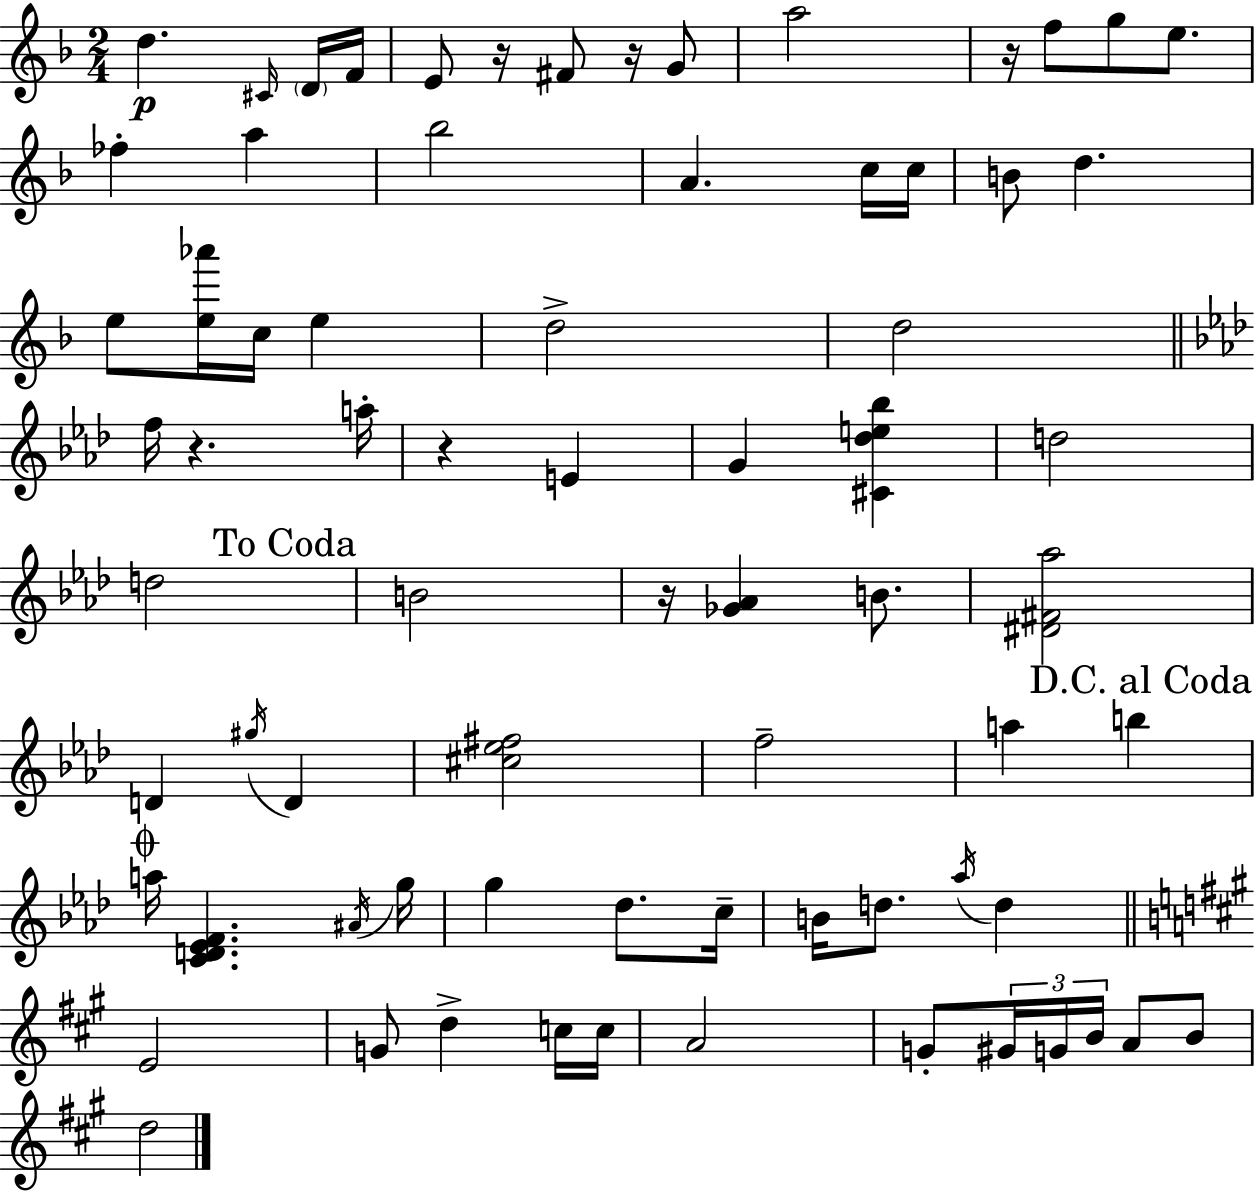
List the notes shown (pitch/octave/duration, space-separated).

D5/q. {C#4/s} D4/s F4/s E4/e R/s F#4/e R/s G4/e A5/h R/s F5/e G5/e E5/e. Fb5/q A5/q Bb5/h A4/q. C5/s C5/s B4/e D5/q. E5/e [E5,Ab6]/s C5/s E5/q D5/h D5/h F5/s R/q. A5/s R/q E4/q G4/q [C#4,Db5,E5,Bb5]/q D5/h D5/h B4/h R/s [Gb4,Ab4]/q B4/e. [D#4,F#4,Ab5]/h D4/q {G#5/s} D4/q [C#5,Eb5,F#5]/h F5/h A5/q B5/q A5/s [C4,D4,Eb4,F4]/q. {A#4/s} G5/s G5/q Db5/e. C5/s B4/s D5/e. {Ab5/s} D5/q E4/h G4/e D5/q C5/s C5/s A4/h G4/e 3(G#4/s G4/s B4/s) A4/e B4/e D5/h